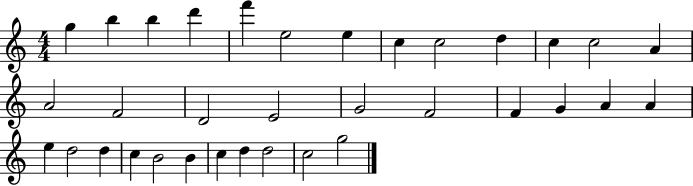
G5/q B5/q B5/q D6/q F6/q E5/h E5/q C5/q C5/h D5/q C5/q C5/h A4/q A4/h F4/h D4/h E4/h G4/h F4/h F4/q G4/q A4/q A4/q E5/q D5/h D5/q C5/q B4/h B4/q C5/q D5/q D5/h C5/h G5/h